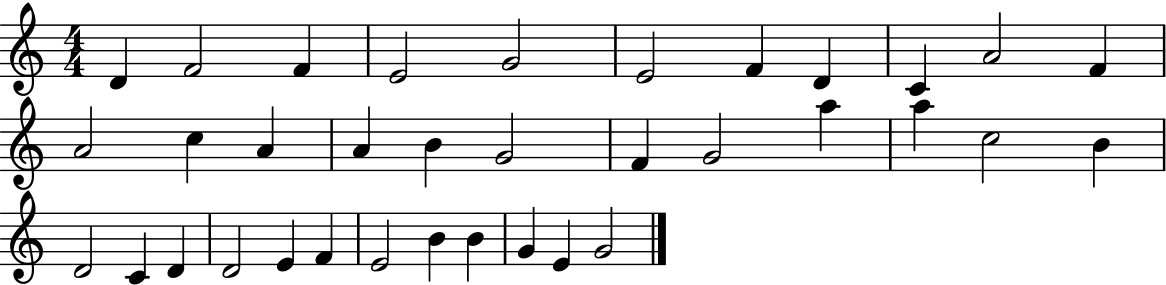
D4/q F4/h F4/q E4/h G4/h E4/h F4/q D4/q C4/q A4/h F4/q A4/h C5/q A4/q A4/q B4/q G4/h F4/q G4/h A5/q A5/q C5/h B4/q D4/h C4/q D4/q D4/h E4/q F4/q E4/h B4/q B4/q G4/q E4/q G4/h